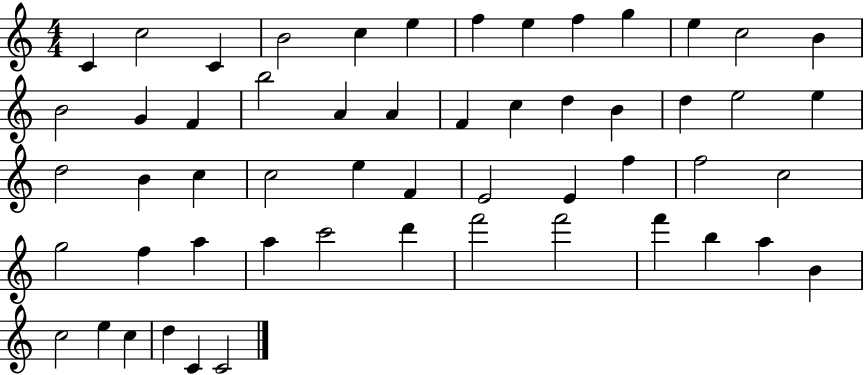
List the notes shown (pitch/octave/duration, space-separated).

C4/q C5/h C4/q B4/h C5/q E5/q F5/q E5/q F5/q G5/q E5/q C5/h B4/q B4/h G4/q F4/q B5/h A4/q A4/q F4/q C5/q D5/q B4/q D5/q E5/h E5/q D5/h B4/q C5/q C5/h E5/q F4/q E4/h E4/q F5/q F5/h C5/h G5/h F5/q A5/q A5/q C6/h D6/q F6/h F6/h F6/q B5/q A5/q B4/q C5/h E5/q C5/q D5/q C4/q C4/h